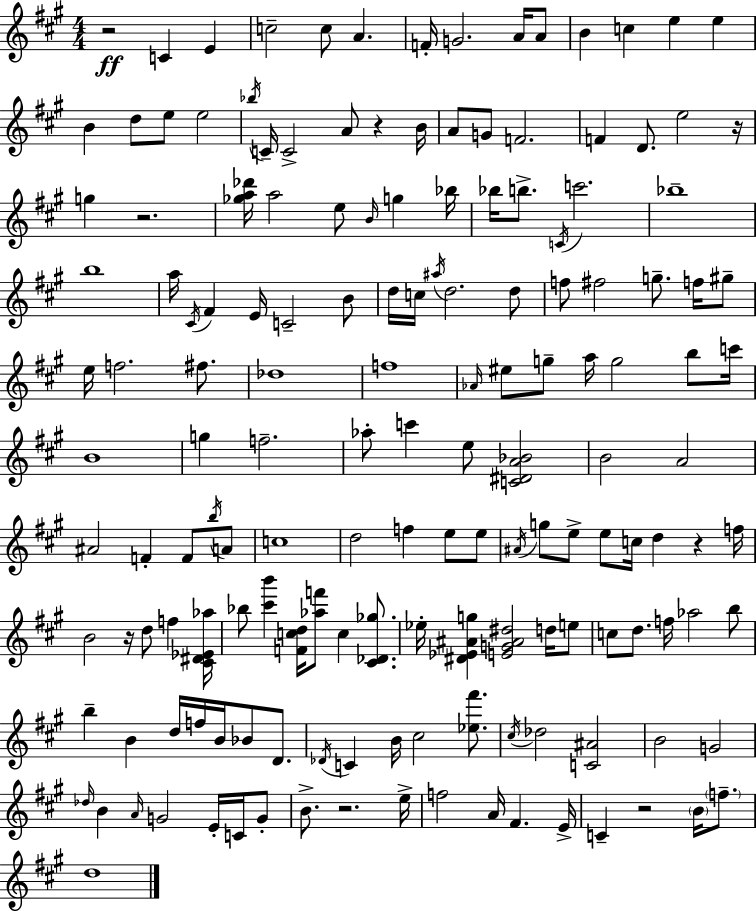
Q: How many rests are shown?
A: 8